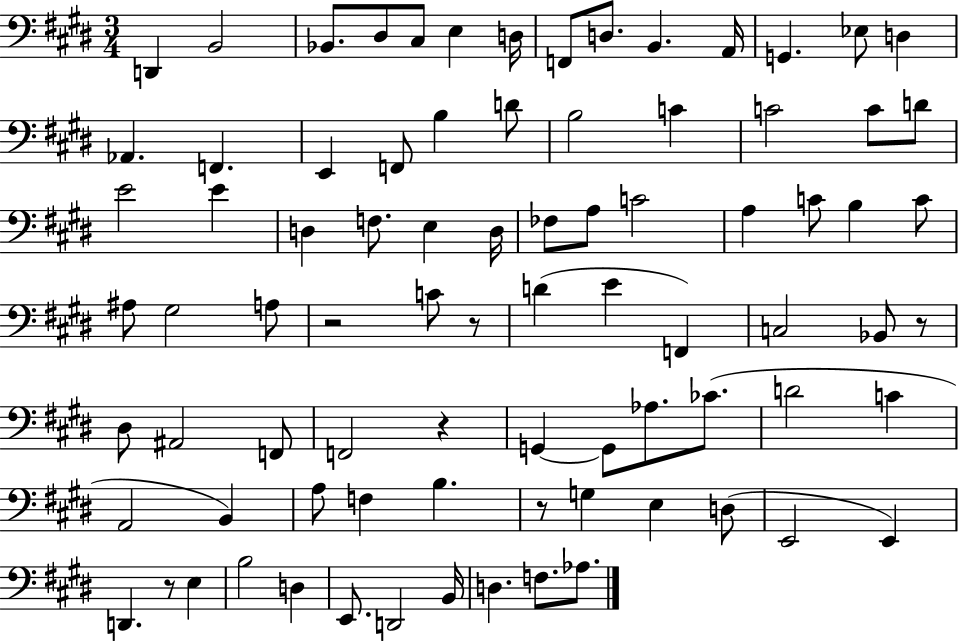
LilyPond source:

{
  \clef bass
  \numericTimeSignature
  \time 3/4
  \key e \major
  d,4 b,2 | bes,8. dis8 cis8 e4 d16 | f,8 d8. b,4. a,16 | g,4. ees8 d4 | \break aes,4. f,4. | e,4 f,8 b4 d'8 | b2 c'4 | c'2 c'8 d'8 | \break e'2 e'4 | d4 f8. e4 d16 | fes8 a8 c'2 | a4 c'8 b4 c'8 | \break ais8 gis2 a8 | r2 c'8 r8 | d'4( e'4 f,4) | c2 bes,8 r8 | \break dis8 ais,2 f,8 | f,2 r4 | g,4~ g,8 aes8. ces'8.( | d'2 c'4 | \break a,2 b,4) | a8 f4 b4. | r8 g4 e4 d8( | e,2 e,4) | \break d,4. r8 e4 | b2 d4 | e,8. d,2 b,16 | d4. f8. aes8. | \break \bar "|."
}